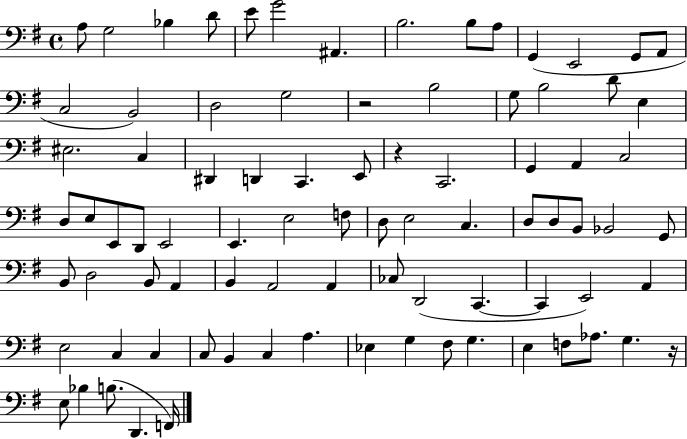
A3/e G3/h Bb3/q D4/e E4/e G4/h A#2/q. B3/h. B3/e A3/e G2/q E2/h G2/e A2/e C3/h B2/h D3/h G3/h R/h B3/h G3/e B3/h D4/e E3/q E#3/h. C3/q D#2/q D2/q C2/q. E2/e R/q C2/h. G2/q A2/q C3/h D3/e E3/e E2/e D2/e E2/h E2/q. E3/h F3/e D3/e E3/h C3/q. D3/e D3/e B2/e Bb2/h G2/e B2/e D3/h B2/e A2/q B2/q A2/h A2/q Cb3/e D2/h C2/q. C2/q E2/h A2/q E3/h C3/q C3/q C3/e B2/q C3/q A3/q. Eb3/q G3/q F#3/e G3/q. E3/q F3/e Ab3/e. G3/q. R/s E3/e Bb3/q B3/e. D2/q. F2/s